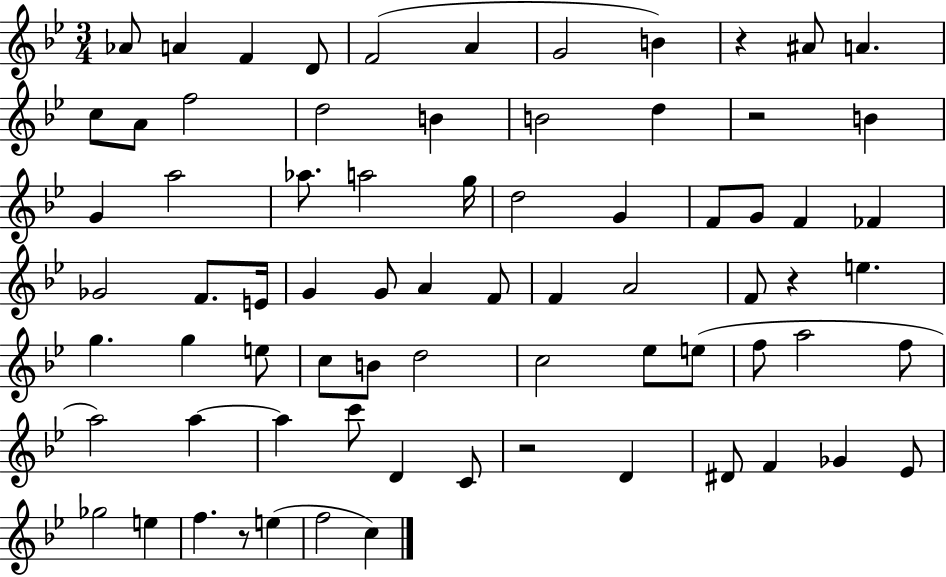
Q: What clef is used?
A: treble